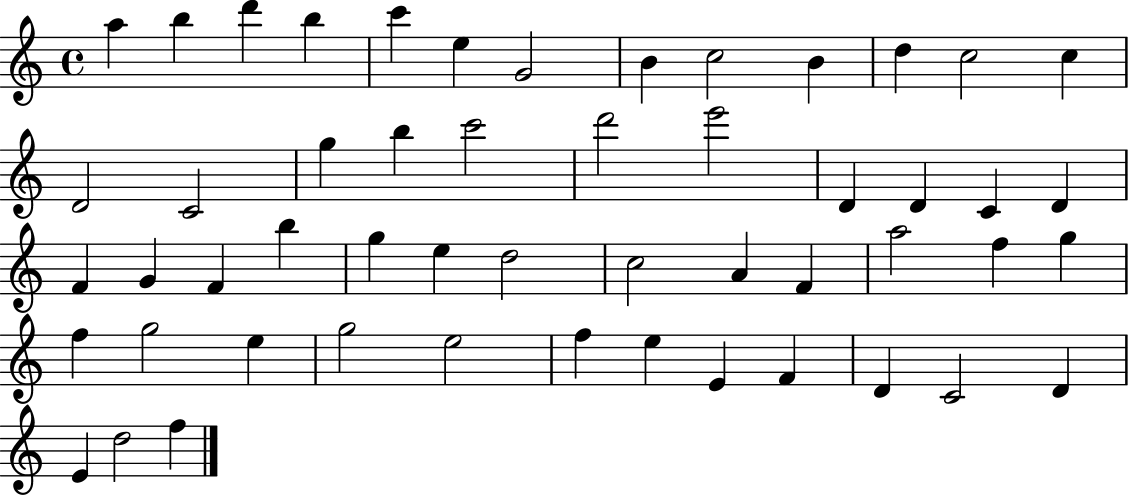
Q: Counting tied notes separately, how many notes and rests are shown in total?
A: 52